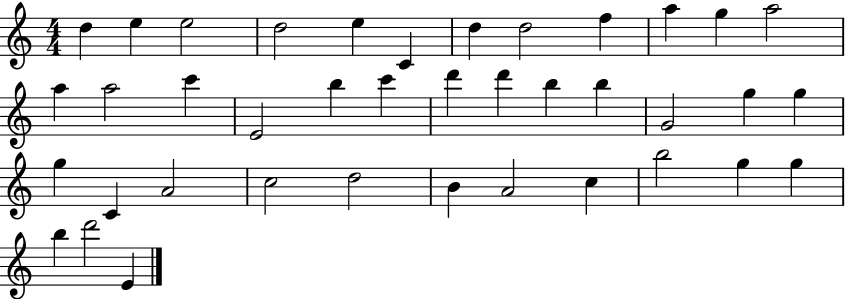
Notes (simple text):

D5/q E5/q E5/h D5/h E5/q C4/q D5/q D5/h F5/q A5/q G5/q A5/h A5/q A5/h C6/q E4/h B5/q C6/q D6/q D6/q B5/q B5/q G4/h G5/q G5/q G5/q C4/q A4/h C5/h D5/h B4/q A4/h C5/q B5/h G5/q G5/q B5/q D6/h E4/q